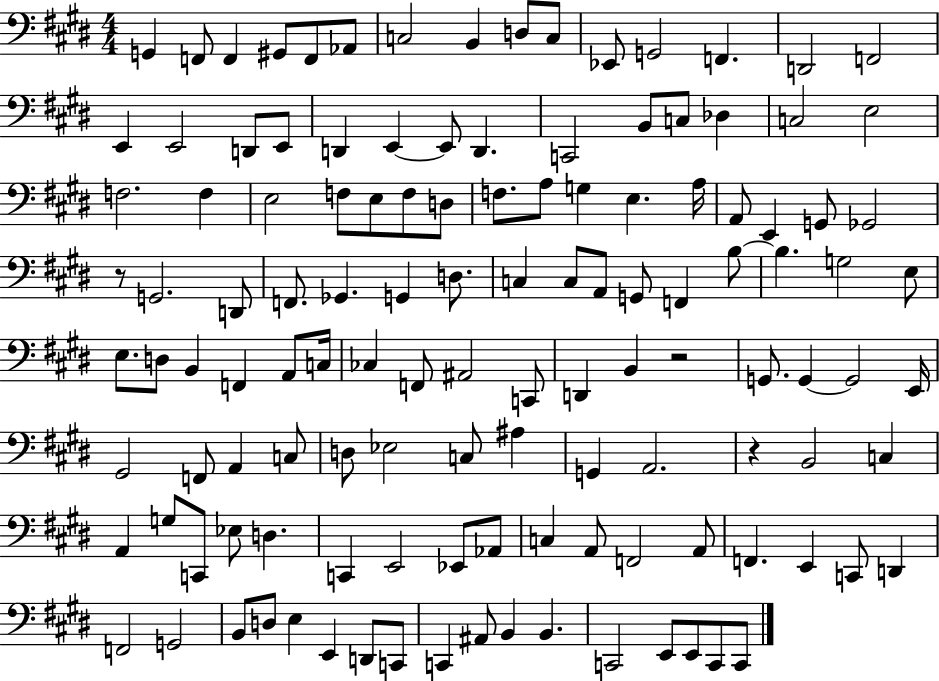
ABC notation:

X:1
T:
M:4/4
L:1/8
K:E clef=bass
=G,,2 =F,, =F,,2 ^G,, =F,, _A,, | =C,4 B,,2 =D, =C, | _E,, =G,,4 =F,,3 | =D,,4 =F,,4 |
E,,2 E,,4 =D,, E,, | =D,,2 E,,2- E,, =D,,3 | =C,,4 B,, =C, _D,2 | =C,4 E,4 |
=F,6 =F,2 | E,4 =F, E, =F, =D, | =F,3/2 A, =G,2 E,3 A,/2 | A,, E,,2 =G,, _G,,4 |
z =G,,6 =D,, | =F,,3/2 _G,,3 =G,,2 =D,3/2 | =C,2 =C, A,, =G,, =F,,2 B,- | B,3 =G,4 E, |
E,3/2 =D, B,,2 =F,,2 A,, =C,/2 | _C,2 =F,, ^A,,4 =C,, | =D,,2 B,,2 z4 | =G,,3/2 =G,,2- =G,,4 E,,/2 |
G,,4 =F,, A,,2 =C, | =D, _E,4 =C, ^A,2 | =G,,2 A,,6 | z2 B,,4 =C,2 |
A,,2 =G, =C,, _E, =D,3 | =C,,2 E,,4 _E,, _A,, | =C,2 A,, =F,,4 A,, | =F,,3 E,,2 =C,, =D,,2 |
=F,,4 =G,,4 | B,, =D, E,2 E,,2 =D,, =C,, | =C,,2 ^A,, B,,2 B,,3 | =C,,4 E,, E,, =C,, =C,, |]